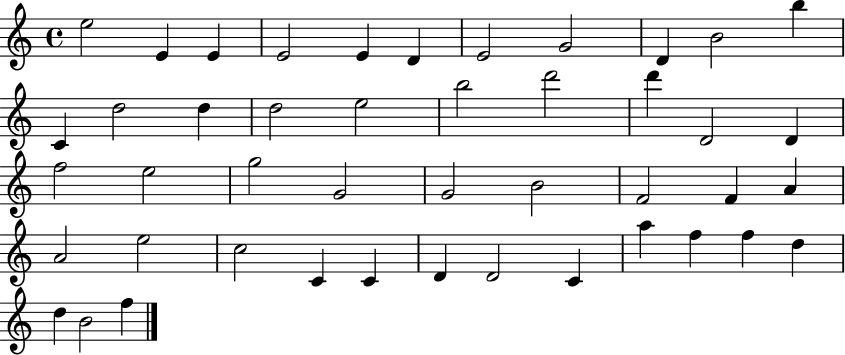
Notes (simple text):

E5/h E4/q E4/q E4/h E4/q D4/q E4/h G4/h D4/q B4/h B5/q C4/q D5/h D5/q D5/h E5/h B5/h D6/h D6/q D4/h D4/q F5/h E5/h G5/h G4/h G4/h B4/h F4/h F4/q A4/q A4/h E5/h C5/h C4/q C4/q D4/q D4/h C4/q A5/q F5/q F5/q D5/q D5/q B4/h F5/q